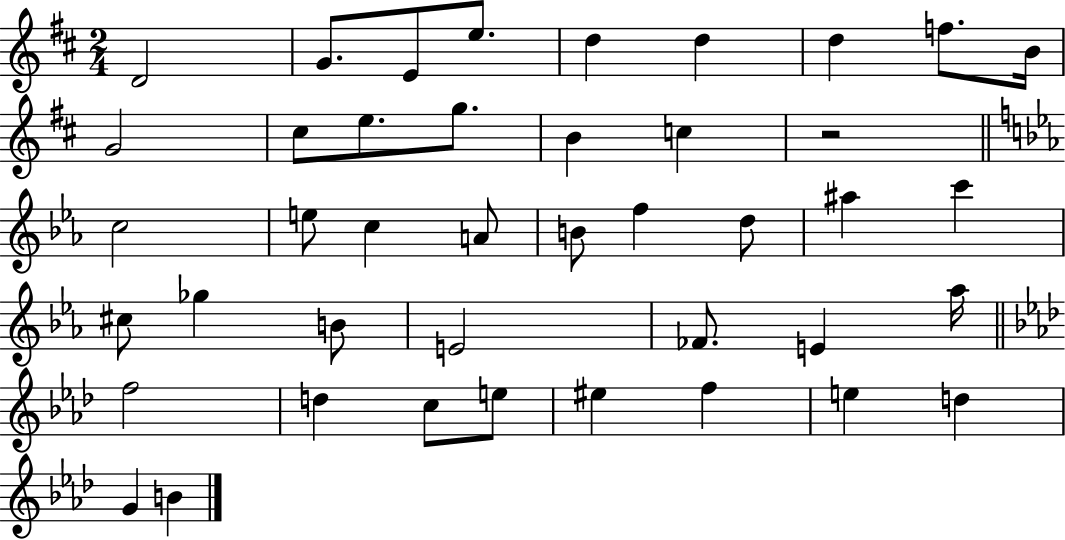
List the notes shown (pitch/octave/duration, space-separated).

D4/h G4/e. E4/e E5/e. D5/q D5/q D5/q F5/e. B4/s G4/h C#5/e E5/e. G5/e. B4/q C5/q R/h C5/h E5/e C5/q A4/e B4/e F5/q D5/e A#5/q C6/q C#5/e Gb5/q B4/e E4/h Fb4/e. E4/q Ab5/s F5/h D5/q C5/e E5/e E#5/q F5/q E5/q D5/q G4/q B4/q